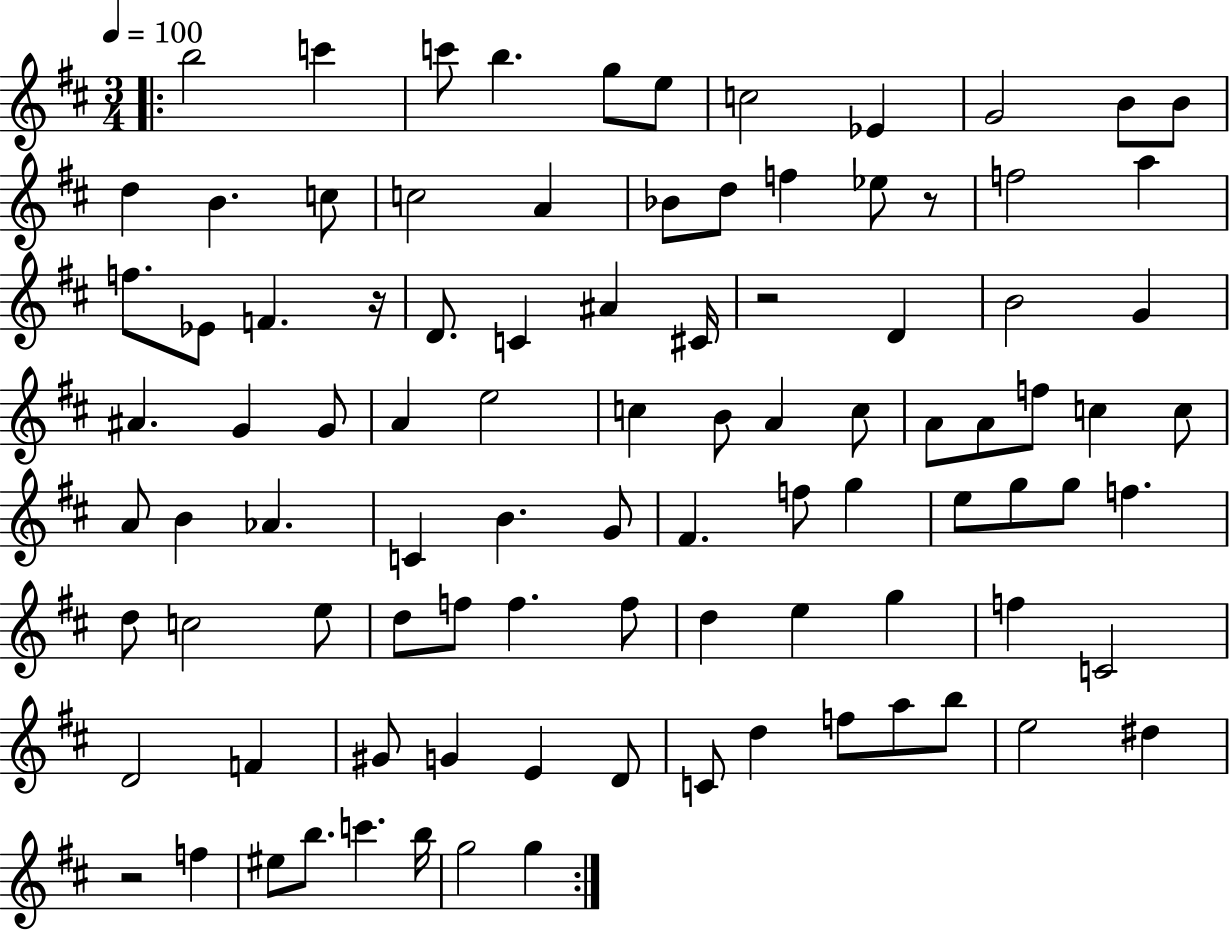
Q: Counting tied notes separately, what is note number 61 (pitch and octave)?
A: C5